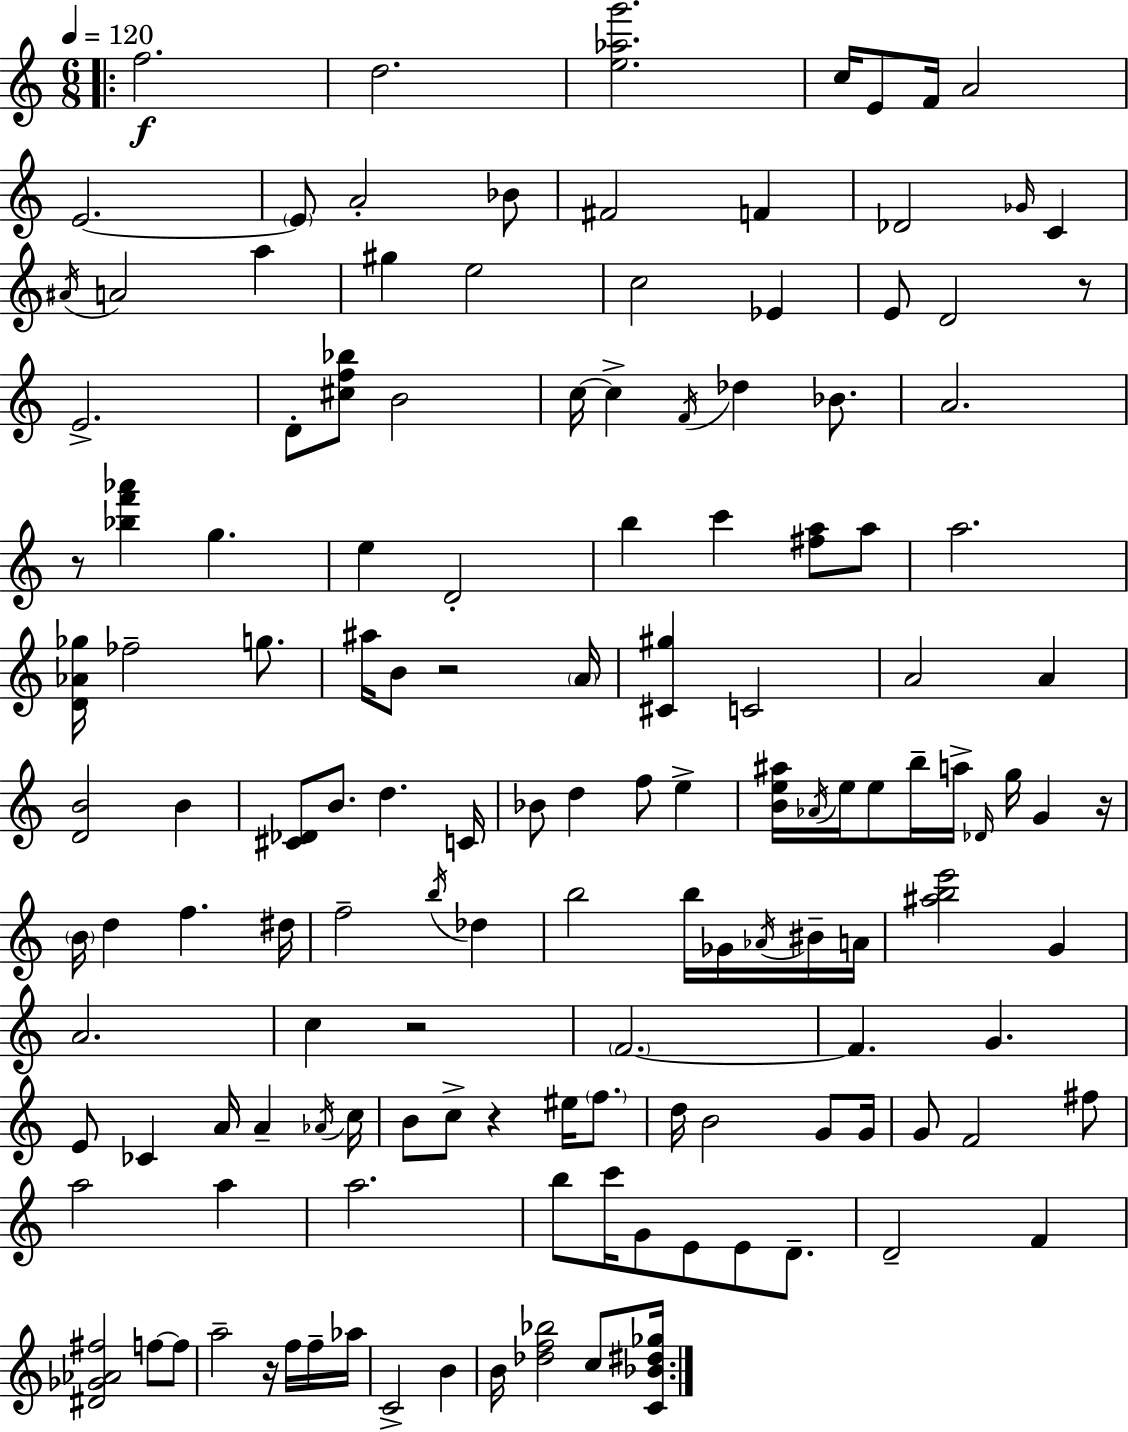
F5/h. D5/h. [E5,Ab5,G6]/h. C5/s E4/e F4/s A4/h E4/h. E4/e A4/h Bb4/e F#4/h F4/q Db4/h {Gb4/s} C4/q {A#4/s} A4/h A5/q G#5/q E5/h C5/h Eb4/q E4/e D4/h R/e E4/h. D4/e [C#5,F5,Bb5]/e B4/h C5/s C5/q {F4/s} Db5/q Bb4/e. A4/h. R/e [Bb5,F6,Ab6]/q G5/q. E5/q D4/h B5/q C6/q [F#5,A5]/e A5/e A5/h. [D4,Ab4,Gb5]/s Fb5/h G5/e. A#5/s B4/e R/h A4/s [C#4,G#5]/q C4/h A4/h A4/q [D4,B4]/h B4/q [C#4,Db4]/e B4/e. D5/q. C4/s Bb4/e D5/q F5/e E5/q [B4,E5,A#5]/s {Ab4/s} E5/s E5/e B5/s A5/s {Db4/s} G5/s G4/q R/s B4/s D5/q F5/q. D#5/s F5/h {B5/s} Db5/q B5/h B5/s Gb4/s {Ab4/s} B#4/s A4/s [A#5,B5,E6]/h G4/q A4/h. C5/q R/h F4/h. F4/q. G4/q. E4/e Cb4/q A4/s A4/q {Ab4/s} C5/s B4/e C5/e R/q E#5/s F5/e. D5/s B4/h G4/e G4/s G4/e F4/h F#5/e A5/h A5/q A5/h. B5/e C6/s G4/e E4/e E4/e D4/e. D4/h F4/q [D#4,Gb4,Ab4,F#5]/h F5/e F5/e A5/h R/s F5/s F5/s Ab5/s C4/h B4/q B4/s [Db5,F5,Bb5]/h C5/e [C4,Bb4,D#5,Gb5]/s